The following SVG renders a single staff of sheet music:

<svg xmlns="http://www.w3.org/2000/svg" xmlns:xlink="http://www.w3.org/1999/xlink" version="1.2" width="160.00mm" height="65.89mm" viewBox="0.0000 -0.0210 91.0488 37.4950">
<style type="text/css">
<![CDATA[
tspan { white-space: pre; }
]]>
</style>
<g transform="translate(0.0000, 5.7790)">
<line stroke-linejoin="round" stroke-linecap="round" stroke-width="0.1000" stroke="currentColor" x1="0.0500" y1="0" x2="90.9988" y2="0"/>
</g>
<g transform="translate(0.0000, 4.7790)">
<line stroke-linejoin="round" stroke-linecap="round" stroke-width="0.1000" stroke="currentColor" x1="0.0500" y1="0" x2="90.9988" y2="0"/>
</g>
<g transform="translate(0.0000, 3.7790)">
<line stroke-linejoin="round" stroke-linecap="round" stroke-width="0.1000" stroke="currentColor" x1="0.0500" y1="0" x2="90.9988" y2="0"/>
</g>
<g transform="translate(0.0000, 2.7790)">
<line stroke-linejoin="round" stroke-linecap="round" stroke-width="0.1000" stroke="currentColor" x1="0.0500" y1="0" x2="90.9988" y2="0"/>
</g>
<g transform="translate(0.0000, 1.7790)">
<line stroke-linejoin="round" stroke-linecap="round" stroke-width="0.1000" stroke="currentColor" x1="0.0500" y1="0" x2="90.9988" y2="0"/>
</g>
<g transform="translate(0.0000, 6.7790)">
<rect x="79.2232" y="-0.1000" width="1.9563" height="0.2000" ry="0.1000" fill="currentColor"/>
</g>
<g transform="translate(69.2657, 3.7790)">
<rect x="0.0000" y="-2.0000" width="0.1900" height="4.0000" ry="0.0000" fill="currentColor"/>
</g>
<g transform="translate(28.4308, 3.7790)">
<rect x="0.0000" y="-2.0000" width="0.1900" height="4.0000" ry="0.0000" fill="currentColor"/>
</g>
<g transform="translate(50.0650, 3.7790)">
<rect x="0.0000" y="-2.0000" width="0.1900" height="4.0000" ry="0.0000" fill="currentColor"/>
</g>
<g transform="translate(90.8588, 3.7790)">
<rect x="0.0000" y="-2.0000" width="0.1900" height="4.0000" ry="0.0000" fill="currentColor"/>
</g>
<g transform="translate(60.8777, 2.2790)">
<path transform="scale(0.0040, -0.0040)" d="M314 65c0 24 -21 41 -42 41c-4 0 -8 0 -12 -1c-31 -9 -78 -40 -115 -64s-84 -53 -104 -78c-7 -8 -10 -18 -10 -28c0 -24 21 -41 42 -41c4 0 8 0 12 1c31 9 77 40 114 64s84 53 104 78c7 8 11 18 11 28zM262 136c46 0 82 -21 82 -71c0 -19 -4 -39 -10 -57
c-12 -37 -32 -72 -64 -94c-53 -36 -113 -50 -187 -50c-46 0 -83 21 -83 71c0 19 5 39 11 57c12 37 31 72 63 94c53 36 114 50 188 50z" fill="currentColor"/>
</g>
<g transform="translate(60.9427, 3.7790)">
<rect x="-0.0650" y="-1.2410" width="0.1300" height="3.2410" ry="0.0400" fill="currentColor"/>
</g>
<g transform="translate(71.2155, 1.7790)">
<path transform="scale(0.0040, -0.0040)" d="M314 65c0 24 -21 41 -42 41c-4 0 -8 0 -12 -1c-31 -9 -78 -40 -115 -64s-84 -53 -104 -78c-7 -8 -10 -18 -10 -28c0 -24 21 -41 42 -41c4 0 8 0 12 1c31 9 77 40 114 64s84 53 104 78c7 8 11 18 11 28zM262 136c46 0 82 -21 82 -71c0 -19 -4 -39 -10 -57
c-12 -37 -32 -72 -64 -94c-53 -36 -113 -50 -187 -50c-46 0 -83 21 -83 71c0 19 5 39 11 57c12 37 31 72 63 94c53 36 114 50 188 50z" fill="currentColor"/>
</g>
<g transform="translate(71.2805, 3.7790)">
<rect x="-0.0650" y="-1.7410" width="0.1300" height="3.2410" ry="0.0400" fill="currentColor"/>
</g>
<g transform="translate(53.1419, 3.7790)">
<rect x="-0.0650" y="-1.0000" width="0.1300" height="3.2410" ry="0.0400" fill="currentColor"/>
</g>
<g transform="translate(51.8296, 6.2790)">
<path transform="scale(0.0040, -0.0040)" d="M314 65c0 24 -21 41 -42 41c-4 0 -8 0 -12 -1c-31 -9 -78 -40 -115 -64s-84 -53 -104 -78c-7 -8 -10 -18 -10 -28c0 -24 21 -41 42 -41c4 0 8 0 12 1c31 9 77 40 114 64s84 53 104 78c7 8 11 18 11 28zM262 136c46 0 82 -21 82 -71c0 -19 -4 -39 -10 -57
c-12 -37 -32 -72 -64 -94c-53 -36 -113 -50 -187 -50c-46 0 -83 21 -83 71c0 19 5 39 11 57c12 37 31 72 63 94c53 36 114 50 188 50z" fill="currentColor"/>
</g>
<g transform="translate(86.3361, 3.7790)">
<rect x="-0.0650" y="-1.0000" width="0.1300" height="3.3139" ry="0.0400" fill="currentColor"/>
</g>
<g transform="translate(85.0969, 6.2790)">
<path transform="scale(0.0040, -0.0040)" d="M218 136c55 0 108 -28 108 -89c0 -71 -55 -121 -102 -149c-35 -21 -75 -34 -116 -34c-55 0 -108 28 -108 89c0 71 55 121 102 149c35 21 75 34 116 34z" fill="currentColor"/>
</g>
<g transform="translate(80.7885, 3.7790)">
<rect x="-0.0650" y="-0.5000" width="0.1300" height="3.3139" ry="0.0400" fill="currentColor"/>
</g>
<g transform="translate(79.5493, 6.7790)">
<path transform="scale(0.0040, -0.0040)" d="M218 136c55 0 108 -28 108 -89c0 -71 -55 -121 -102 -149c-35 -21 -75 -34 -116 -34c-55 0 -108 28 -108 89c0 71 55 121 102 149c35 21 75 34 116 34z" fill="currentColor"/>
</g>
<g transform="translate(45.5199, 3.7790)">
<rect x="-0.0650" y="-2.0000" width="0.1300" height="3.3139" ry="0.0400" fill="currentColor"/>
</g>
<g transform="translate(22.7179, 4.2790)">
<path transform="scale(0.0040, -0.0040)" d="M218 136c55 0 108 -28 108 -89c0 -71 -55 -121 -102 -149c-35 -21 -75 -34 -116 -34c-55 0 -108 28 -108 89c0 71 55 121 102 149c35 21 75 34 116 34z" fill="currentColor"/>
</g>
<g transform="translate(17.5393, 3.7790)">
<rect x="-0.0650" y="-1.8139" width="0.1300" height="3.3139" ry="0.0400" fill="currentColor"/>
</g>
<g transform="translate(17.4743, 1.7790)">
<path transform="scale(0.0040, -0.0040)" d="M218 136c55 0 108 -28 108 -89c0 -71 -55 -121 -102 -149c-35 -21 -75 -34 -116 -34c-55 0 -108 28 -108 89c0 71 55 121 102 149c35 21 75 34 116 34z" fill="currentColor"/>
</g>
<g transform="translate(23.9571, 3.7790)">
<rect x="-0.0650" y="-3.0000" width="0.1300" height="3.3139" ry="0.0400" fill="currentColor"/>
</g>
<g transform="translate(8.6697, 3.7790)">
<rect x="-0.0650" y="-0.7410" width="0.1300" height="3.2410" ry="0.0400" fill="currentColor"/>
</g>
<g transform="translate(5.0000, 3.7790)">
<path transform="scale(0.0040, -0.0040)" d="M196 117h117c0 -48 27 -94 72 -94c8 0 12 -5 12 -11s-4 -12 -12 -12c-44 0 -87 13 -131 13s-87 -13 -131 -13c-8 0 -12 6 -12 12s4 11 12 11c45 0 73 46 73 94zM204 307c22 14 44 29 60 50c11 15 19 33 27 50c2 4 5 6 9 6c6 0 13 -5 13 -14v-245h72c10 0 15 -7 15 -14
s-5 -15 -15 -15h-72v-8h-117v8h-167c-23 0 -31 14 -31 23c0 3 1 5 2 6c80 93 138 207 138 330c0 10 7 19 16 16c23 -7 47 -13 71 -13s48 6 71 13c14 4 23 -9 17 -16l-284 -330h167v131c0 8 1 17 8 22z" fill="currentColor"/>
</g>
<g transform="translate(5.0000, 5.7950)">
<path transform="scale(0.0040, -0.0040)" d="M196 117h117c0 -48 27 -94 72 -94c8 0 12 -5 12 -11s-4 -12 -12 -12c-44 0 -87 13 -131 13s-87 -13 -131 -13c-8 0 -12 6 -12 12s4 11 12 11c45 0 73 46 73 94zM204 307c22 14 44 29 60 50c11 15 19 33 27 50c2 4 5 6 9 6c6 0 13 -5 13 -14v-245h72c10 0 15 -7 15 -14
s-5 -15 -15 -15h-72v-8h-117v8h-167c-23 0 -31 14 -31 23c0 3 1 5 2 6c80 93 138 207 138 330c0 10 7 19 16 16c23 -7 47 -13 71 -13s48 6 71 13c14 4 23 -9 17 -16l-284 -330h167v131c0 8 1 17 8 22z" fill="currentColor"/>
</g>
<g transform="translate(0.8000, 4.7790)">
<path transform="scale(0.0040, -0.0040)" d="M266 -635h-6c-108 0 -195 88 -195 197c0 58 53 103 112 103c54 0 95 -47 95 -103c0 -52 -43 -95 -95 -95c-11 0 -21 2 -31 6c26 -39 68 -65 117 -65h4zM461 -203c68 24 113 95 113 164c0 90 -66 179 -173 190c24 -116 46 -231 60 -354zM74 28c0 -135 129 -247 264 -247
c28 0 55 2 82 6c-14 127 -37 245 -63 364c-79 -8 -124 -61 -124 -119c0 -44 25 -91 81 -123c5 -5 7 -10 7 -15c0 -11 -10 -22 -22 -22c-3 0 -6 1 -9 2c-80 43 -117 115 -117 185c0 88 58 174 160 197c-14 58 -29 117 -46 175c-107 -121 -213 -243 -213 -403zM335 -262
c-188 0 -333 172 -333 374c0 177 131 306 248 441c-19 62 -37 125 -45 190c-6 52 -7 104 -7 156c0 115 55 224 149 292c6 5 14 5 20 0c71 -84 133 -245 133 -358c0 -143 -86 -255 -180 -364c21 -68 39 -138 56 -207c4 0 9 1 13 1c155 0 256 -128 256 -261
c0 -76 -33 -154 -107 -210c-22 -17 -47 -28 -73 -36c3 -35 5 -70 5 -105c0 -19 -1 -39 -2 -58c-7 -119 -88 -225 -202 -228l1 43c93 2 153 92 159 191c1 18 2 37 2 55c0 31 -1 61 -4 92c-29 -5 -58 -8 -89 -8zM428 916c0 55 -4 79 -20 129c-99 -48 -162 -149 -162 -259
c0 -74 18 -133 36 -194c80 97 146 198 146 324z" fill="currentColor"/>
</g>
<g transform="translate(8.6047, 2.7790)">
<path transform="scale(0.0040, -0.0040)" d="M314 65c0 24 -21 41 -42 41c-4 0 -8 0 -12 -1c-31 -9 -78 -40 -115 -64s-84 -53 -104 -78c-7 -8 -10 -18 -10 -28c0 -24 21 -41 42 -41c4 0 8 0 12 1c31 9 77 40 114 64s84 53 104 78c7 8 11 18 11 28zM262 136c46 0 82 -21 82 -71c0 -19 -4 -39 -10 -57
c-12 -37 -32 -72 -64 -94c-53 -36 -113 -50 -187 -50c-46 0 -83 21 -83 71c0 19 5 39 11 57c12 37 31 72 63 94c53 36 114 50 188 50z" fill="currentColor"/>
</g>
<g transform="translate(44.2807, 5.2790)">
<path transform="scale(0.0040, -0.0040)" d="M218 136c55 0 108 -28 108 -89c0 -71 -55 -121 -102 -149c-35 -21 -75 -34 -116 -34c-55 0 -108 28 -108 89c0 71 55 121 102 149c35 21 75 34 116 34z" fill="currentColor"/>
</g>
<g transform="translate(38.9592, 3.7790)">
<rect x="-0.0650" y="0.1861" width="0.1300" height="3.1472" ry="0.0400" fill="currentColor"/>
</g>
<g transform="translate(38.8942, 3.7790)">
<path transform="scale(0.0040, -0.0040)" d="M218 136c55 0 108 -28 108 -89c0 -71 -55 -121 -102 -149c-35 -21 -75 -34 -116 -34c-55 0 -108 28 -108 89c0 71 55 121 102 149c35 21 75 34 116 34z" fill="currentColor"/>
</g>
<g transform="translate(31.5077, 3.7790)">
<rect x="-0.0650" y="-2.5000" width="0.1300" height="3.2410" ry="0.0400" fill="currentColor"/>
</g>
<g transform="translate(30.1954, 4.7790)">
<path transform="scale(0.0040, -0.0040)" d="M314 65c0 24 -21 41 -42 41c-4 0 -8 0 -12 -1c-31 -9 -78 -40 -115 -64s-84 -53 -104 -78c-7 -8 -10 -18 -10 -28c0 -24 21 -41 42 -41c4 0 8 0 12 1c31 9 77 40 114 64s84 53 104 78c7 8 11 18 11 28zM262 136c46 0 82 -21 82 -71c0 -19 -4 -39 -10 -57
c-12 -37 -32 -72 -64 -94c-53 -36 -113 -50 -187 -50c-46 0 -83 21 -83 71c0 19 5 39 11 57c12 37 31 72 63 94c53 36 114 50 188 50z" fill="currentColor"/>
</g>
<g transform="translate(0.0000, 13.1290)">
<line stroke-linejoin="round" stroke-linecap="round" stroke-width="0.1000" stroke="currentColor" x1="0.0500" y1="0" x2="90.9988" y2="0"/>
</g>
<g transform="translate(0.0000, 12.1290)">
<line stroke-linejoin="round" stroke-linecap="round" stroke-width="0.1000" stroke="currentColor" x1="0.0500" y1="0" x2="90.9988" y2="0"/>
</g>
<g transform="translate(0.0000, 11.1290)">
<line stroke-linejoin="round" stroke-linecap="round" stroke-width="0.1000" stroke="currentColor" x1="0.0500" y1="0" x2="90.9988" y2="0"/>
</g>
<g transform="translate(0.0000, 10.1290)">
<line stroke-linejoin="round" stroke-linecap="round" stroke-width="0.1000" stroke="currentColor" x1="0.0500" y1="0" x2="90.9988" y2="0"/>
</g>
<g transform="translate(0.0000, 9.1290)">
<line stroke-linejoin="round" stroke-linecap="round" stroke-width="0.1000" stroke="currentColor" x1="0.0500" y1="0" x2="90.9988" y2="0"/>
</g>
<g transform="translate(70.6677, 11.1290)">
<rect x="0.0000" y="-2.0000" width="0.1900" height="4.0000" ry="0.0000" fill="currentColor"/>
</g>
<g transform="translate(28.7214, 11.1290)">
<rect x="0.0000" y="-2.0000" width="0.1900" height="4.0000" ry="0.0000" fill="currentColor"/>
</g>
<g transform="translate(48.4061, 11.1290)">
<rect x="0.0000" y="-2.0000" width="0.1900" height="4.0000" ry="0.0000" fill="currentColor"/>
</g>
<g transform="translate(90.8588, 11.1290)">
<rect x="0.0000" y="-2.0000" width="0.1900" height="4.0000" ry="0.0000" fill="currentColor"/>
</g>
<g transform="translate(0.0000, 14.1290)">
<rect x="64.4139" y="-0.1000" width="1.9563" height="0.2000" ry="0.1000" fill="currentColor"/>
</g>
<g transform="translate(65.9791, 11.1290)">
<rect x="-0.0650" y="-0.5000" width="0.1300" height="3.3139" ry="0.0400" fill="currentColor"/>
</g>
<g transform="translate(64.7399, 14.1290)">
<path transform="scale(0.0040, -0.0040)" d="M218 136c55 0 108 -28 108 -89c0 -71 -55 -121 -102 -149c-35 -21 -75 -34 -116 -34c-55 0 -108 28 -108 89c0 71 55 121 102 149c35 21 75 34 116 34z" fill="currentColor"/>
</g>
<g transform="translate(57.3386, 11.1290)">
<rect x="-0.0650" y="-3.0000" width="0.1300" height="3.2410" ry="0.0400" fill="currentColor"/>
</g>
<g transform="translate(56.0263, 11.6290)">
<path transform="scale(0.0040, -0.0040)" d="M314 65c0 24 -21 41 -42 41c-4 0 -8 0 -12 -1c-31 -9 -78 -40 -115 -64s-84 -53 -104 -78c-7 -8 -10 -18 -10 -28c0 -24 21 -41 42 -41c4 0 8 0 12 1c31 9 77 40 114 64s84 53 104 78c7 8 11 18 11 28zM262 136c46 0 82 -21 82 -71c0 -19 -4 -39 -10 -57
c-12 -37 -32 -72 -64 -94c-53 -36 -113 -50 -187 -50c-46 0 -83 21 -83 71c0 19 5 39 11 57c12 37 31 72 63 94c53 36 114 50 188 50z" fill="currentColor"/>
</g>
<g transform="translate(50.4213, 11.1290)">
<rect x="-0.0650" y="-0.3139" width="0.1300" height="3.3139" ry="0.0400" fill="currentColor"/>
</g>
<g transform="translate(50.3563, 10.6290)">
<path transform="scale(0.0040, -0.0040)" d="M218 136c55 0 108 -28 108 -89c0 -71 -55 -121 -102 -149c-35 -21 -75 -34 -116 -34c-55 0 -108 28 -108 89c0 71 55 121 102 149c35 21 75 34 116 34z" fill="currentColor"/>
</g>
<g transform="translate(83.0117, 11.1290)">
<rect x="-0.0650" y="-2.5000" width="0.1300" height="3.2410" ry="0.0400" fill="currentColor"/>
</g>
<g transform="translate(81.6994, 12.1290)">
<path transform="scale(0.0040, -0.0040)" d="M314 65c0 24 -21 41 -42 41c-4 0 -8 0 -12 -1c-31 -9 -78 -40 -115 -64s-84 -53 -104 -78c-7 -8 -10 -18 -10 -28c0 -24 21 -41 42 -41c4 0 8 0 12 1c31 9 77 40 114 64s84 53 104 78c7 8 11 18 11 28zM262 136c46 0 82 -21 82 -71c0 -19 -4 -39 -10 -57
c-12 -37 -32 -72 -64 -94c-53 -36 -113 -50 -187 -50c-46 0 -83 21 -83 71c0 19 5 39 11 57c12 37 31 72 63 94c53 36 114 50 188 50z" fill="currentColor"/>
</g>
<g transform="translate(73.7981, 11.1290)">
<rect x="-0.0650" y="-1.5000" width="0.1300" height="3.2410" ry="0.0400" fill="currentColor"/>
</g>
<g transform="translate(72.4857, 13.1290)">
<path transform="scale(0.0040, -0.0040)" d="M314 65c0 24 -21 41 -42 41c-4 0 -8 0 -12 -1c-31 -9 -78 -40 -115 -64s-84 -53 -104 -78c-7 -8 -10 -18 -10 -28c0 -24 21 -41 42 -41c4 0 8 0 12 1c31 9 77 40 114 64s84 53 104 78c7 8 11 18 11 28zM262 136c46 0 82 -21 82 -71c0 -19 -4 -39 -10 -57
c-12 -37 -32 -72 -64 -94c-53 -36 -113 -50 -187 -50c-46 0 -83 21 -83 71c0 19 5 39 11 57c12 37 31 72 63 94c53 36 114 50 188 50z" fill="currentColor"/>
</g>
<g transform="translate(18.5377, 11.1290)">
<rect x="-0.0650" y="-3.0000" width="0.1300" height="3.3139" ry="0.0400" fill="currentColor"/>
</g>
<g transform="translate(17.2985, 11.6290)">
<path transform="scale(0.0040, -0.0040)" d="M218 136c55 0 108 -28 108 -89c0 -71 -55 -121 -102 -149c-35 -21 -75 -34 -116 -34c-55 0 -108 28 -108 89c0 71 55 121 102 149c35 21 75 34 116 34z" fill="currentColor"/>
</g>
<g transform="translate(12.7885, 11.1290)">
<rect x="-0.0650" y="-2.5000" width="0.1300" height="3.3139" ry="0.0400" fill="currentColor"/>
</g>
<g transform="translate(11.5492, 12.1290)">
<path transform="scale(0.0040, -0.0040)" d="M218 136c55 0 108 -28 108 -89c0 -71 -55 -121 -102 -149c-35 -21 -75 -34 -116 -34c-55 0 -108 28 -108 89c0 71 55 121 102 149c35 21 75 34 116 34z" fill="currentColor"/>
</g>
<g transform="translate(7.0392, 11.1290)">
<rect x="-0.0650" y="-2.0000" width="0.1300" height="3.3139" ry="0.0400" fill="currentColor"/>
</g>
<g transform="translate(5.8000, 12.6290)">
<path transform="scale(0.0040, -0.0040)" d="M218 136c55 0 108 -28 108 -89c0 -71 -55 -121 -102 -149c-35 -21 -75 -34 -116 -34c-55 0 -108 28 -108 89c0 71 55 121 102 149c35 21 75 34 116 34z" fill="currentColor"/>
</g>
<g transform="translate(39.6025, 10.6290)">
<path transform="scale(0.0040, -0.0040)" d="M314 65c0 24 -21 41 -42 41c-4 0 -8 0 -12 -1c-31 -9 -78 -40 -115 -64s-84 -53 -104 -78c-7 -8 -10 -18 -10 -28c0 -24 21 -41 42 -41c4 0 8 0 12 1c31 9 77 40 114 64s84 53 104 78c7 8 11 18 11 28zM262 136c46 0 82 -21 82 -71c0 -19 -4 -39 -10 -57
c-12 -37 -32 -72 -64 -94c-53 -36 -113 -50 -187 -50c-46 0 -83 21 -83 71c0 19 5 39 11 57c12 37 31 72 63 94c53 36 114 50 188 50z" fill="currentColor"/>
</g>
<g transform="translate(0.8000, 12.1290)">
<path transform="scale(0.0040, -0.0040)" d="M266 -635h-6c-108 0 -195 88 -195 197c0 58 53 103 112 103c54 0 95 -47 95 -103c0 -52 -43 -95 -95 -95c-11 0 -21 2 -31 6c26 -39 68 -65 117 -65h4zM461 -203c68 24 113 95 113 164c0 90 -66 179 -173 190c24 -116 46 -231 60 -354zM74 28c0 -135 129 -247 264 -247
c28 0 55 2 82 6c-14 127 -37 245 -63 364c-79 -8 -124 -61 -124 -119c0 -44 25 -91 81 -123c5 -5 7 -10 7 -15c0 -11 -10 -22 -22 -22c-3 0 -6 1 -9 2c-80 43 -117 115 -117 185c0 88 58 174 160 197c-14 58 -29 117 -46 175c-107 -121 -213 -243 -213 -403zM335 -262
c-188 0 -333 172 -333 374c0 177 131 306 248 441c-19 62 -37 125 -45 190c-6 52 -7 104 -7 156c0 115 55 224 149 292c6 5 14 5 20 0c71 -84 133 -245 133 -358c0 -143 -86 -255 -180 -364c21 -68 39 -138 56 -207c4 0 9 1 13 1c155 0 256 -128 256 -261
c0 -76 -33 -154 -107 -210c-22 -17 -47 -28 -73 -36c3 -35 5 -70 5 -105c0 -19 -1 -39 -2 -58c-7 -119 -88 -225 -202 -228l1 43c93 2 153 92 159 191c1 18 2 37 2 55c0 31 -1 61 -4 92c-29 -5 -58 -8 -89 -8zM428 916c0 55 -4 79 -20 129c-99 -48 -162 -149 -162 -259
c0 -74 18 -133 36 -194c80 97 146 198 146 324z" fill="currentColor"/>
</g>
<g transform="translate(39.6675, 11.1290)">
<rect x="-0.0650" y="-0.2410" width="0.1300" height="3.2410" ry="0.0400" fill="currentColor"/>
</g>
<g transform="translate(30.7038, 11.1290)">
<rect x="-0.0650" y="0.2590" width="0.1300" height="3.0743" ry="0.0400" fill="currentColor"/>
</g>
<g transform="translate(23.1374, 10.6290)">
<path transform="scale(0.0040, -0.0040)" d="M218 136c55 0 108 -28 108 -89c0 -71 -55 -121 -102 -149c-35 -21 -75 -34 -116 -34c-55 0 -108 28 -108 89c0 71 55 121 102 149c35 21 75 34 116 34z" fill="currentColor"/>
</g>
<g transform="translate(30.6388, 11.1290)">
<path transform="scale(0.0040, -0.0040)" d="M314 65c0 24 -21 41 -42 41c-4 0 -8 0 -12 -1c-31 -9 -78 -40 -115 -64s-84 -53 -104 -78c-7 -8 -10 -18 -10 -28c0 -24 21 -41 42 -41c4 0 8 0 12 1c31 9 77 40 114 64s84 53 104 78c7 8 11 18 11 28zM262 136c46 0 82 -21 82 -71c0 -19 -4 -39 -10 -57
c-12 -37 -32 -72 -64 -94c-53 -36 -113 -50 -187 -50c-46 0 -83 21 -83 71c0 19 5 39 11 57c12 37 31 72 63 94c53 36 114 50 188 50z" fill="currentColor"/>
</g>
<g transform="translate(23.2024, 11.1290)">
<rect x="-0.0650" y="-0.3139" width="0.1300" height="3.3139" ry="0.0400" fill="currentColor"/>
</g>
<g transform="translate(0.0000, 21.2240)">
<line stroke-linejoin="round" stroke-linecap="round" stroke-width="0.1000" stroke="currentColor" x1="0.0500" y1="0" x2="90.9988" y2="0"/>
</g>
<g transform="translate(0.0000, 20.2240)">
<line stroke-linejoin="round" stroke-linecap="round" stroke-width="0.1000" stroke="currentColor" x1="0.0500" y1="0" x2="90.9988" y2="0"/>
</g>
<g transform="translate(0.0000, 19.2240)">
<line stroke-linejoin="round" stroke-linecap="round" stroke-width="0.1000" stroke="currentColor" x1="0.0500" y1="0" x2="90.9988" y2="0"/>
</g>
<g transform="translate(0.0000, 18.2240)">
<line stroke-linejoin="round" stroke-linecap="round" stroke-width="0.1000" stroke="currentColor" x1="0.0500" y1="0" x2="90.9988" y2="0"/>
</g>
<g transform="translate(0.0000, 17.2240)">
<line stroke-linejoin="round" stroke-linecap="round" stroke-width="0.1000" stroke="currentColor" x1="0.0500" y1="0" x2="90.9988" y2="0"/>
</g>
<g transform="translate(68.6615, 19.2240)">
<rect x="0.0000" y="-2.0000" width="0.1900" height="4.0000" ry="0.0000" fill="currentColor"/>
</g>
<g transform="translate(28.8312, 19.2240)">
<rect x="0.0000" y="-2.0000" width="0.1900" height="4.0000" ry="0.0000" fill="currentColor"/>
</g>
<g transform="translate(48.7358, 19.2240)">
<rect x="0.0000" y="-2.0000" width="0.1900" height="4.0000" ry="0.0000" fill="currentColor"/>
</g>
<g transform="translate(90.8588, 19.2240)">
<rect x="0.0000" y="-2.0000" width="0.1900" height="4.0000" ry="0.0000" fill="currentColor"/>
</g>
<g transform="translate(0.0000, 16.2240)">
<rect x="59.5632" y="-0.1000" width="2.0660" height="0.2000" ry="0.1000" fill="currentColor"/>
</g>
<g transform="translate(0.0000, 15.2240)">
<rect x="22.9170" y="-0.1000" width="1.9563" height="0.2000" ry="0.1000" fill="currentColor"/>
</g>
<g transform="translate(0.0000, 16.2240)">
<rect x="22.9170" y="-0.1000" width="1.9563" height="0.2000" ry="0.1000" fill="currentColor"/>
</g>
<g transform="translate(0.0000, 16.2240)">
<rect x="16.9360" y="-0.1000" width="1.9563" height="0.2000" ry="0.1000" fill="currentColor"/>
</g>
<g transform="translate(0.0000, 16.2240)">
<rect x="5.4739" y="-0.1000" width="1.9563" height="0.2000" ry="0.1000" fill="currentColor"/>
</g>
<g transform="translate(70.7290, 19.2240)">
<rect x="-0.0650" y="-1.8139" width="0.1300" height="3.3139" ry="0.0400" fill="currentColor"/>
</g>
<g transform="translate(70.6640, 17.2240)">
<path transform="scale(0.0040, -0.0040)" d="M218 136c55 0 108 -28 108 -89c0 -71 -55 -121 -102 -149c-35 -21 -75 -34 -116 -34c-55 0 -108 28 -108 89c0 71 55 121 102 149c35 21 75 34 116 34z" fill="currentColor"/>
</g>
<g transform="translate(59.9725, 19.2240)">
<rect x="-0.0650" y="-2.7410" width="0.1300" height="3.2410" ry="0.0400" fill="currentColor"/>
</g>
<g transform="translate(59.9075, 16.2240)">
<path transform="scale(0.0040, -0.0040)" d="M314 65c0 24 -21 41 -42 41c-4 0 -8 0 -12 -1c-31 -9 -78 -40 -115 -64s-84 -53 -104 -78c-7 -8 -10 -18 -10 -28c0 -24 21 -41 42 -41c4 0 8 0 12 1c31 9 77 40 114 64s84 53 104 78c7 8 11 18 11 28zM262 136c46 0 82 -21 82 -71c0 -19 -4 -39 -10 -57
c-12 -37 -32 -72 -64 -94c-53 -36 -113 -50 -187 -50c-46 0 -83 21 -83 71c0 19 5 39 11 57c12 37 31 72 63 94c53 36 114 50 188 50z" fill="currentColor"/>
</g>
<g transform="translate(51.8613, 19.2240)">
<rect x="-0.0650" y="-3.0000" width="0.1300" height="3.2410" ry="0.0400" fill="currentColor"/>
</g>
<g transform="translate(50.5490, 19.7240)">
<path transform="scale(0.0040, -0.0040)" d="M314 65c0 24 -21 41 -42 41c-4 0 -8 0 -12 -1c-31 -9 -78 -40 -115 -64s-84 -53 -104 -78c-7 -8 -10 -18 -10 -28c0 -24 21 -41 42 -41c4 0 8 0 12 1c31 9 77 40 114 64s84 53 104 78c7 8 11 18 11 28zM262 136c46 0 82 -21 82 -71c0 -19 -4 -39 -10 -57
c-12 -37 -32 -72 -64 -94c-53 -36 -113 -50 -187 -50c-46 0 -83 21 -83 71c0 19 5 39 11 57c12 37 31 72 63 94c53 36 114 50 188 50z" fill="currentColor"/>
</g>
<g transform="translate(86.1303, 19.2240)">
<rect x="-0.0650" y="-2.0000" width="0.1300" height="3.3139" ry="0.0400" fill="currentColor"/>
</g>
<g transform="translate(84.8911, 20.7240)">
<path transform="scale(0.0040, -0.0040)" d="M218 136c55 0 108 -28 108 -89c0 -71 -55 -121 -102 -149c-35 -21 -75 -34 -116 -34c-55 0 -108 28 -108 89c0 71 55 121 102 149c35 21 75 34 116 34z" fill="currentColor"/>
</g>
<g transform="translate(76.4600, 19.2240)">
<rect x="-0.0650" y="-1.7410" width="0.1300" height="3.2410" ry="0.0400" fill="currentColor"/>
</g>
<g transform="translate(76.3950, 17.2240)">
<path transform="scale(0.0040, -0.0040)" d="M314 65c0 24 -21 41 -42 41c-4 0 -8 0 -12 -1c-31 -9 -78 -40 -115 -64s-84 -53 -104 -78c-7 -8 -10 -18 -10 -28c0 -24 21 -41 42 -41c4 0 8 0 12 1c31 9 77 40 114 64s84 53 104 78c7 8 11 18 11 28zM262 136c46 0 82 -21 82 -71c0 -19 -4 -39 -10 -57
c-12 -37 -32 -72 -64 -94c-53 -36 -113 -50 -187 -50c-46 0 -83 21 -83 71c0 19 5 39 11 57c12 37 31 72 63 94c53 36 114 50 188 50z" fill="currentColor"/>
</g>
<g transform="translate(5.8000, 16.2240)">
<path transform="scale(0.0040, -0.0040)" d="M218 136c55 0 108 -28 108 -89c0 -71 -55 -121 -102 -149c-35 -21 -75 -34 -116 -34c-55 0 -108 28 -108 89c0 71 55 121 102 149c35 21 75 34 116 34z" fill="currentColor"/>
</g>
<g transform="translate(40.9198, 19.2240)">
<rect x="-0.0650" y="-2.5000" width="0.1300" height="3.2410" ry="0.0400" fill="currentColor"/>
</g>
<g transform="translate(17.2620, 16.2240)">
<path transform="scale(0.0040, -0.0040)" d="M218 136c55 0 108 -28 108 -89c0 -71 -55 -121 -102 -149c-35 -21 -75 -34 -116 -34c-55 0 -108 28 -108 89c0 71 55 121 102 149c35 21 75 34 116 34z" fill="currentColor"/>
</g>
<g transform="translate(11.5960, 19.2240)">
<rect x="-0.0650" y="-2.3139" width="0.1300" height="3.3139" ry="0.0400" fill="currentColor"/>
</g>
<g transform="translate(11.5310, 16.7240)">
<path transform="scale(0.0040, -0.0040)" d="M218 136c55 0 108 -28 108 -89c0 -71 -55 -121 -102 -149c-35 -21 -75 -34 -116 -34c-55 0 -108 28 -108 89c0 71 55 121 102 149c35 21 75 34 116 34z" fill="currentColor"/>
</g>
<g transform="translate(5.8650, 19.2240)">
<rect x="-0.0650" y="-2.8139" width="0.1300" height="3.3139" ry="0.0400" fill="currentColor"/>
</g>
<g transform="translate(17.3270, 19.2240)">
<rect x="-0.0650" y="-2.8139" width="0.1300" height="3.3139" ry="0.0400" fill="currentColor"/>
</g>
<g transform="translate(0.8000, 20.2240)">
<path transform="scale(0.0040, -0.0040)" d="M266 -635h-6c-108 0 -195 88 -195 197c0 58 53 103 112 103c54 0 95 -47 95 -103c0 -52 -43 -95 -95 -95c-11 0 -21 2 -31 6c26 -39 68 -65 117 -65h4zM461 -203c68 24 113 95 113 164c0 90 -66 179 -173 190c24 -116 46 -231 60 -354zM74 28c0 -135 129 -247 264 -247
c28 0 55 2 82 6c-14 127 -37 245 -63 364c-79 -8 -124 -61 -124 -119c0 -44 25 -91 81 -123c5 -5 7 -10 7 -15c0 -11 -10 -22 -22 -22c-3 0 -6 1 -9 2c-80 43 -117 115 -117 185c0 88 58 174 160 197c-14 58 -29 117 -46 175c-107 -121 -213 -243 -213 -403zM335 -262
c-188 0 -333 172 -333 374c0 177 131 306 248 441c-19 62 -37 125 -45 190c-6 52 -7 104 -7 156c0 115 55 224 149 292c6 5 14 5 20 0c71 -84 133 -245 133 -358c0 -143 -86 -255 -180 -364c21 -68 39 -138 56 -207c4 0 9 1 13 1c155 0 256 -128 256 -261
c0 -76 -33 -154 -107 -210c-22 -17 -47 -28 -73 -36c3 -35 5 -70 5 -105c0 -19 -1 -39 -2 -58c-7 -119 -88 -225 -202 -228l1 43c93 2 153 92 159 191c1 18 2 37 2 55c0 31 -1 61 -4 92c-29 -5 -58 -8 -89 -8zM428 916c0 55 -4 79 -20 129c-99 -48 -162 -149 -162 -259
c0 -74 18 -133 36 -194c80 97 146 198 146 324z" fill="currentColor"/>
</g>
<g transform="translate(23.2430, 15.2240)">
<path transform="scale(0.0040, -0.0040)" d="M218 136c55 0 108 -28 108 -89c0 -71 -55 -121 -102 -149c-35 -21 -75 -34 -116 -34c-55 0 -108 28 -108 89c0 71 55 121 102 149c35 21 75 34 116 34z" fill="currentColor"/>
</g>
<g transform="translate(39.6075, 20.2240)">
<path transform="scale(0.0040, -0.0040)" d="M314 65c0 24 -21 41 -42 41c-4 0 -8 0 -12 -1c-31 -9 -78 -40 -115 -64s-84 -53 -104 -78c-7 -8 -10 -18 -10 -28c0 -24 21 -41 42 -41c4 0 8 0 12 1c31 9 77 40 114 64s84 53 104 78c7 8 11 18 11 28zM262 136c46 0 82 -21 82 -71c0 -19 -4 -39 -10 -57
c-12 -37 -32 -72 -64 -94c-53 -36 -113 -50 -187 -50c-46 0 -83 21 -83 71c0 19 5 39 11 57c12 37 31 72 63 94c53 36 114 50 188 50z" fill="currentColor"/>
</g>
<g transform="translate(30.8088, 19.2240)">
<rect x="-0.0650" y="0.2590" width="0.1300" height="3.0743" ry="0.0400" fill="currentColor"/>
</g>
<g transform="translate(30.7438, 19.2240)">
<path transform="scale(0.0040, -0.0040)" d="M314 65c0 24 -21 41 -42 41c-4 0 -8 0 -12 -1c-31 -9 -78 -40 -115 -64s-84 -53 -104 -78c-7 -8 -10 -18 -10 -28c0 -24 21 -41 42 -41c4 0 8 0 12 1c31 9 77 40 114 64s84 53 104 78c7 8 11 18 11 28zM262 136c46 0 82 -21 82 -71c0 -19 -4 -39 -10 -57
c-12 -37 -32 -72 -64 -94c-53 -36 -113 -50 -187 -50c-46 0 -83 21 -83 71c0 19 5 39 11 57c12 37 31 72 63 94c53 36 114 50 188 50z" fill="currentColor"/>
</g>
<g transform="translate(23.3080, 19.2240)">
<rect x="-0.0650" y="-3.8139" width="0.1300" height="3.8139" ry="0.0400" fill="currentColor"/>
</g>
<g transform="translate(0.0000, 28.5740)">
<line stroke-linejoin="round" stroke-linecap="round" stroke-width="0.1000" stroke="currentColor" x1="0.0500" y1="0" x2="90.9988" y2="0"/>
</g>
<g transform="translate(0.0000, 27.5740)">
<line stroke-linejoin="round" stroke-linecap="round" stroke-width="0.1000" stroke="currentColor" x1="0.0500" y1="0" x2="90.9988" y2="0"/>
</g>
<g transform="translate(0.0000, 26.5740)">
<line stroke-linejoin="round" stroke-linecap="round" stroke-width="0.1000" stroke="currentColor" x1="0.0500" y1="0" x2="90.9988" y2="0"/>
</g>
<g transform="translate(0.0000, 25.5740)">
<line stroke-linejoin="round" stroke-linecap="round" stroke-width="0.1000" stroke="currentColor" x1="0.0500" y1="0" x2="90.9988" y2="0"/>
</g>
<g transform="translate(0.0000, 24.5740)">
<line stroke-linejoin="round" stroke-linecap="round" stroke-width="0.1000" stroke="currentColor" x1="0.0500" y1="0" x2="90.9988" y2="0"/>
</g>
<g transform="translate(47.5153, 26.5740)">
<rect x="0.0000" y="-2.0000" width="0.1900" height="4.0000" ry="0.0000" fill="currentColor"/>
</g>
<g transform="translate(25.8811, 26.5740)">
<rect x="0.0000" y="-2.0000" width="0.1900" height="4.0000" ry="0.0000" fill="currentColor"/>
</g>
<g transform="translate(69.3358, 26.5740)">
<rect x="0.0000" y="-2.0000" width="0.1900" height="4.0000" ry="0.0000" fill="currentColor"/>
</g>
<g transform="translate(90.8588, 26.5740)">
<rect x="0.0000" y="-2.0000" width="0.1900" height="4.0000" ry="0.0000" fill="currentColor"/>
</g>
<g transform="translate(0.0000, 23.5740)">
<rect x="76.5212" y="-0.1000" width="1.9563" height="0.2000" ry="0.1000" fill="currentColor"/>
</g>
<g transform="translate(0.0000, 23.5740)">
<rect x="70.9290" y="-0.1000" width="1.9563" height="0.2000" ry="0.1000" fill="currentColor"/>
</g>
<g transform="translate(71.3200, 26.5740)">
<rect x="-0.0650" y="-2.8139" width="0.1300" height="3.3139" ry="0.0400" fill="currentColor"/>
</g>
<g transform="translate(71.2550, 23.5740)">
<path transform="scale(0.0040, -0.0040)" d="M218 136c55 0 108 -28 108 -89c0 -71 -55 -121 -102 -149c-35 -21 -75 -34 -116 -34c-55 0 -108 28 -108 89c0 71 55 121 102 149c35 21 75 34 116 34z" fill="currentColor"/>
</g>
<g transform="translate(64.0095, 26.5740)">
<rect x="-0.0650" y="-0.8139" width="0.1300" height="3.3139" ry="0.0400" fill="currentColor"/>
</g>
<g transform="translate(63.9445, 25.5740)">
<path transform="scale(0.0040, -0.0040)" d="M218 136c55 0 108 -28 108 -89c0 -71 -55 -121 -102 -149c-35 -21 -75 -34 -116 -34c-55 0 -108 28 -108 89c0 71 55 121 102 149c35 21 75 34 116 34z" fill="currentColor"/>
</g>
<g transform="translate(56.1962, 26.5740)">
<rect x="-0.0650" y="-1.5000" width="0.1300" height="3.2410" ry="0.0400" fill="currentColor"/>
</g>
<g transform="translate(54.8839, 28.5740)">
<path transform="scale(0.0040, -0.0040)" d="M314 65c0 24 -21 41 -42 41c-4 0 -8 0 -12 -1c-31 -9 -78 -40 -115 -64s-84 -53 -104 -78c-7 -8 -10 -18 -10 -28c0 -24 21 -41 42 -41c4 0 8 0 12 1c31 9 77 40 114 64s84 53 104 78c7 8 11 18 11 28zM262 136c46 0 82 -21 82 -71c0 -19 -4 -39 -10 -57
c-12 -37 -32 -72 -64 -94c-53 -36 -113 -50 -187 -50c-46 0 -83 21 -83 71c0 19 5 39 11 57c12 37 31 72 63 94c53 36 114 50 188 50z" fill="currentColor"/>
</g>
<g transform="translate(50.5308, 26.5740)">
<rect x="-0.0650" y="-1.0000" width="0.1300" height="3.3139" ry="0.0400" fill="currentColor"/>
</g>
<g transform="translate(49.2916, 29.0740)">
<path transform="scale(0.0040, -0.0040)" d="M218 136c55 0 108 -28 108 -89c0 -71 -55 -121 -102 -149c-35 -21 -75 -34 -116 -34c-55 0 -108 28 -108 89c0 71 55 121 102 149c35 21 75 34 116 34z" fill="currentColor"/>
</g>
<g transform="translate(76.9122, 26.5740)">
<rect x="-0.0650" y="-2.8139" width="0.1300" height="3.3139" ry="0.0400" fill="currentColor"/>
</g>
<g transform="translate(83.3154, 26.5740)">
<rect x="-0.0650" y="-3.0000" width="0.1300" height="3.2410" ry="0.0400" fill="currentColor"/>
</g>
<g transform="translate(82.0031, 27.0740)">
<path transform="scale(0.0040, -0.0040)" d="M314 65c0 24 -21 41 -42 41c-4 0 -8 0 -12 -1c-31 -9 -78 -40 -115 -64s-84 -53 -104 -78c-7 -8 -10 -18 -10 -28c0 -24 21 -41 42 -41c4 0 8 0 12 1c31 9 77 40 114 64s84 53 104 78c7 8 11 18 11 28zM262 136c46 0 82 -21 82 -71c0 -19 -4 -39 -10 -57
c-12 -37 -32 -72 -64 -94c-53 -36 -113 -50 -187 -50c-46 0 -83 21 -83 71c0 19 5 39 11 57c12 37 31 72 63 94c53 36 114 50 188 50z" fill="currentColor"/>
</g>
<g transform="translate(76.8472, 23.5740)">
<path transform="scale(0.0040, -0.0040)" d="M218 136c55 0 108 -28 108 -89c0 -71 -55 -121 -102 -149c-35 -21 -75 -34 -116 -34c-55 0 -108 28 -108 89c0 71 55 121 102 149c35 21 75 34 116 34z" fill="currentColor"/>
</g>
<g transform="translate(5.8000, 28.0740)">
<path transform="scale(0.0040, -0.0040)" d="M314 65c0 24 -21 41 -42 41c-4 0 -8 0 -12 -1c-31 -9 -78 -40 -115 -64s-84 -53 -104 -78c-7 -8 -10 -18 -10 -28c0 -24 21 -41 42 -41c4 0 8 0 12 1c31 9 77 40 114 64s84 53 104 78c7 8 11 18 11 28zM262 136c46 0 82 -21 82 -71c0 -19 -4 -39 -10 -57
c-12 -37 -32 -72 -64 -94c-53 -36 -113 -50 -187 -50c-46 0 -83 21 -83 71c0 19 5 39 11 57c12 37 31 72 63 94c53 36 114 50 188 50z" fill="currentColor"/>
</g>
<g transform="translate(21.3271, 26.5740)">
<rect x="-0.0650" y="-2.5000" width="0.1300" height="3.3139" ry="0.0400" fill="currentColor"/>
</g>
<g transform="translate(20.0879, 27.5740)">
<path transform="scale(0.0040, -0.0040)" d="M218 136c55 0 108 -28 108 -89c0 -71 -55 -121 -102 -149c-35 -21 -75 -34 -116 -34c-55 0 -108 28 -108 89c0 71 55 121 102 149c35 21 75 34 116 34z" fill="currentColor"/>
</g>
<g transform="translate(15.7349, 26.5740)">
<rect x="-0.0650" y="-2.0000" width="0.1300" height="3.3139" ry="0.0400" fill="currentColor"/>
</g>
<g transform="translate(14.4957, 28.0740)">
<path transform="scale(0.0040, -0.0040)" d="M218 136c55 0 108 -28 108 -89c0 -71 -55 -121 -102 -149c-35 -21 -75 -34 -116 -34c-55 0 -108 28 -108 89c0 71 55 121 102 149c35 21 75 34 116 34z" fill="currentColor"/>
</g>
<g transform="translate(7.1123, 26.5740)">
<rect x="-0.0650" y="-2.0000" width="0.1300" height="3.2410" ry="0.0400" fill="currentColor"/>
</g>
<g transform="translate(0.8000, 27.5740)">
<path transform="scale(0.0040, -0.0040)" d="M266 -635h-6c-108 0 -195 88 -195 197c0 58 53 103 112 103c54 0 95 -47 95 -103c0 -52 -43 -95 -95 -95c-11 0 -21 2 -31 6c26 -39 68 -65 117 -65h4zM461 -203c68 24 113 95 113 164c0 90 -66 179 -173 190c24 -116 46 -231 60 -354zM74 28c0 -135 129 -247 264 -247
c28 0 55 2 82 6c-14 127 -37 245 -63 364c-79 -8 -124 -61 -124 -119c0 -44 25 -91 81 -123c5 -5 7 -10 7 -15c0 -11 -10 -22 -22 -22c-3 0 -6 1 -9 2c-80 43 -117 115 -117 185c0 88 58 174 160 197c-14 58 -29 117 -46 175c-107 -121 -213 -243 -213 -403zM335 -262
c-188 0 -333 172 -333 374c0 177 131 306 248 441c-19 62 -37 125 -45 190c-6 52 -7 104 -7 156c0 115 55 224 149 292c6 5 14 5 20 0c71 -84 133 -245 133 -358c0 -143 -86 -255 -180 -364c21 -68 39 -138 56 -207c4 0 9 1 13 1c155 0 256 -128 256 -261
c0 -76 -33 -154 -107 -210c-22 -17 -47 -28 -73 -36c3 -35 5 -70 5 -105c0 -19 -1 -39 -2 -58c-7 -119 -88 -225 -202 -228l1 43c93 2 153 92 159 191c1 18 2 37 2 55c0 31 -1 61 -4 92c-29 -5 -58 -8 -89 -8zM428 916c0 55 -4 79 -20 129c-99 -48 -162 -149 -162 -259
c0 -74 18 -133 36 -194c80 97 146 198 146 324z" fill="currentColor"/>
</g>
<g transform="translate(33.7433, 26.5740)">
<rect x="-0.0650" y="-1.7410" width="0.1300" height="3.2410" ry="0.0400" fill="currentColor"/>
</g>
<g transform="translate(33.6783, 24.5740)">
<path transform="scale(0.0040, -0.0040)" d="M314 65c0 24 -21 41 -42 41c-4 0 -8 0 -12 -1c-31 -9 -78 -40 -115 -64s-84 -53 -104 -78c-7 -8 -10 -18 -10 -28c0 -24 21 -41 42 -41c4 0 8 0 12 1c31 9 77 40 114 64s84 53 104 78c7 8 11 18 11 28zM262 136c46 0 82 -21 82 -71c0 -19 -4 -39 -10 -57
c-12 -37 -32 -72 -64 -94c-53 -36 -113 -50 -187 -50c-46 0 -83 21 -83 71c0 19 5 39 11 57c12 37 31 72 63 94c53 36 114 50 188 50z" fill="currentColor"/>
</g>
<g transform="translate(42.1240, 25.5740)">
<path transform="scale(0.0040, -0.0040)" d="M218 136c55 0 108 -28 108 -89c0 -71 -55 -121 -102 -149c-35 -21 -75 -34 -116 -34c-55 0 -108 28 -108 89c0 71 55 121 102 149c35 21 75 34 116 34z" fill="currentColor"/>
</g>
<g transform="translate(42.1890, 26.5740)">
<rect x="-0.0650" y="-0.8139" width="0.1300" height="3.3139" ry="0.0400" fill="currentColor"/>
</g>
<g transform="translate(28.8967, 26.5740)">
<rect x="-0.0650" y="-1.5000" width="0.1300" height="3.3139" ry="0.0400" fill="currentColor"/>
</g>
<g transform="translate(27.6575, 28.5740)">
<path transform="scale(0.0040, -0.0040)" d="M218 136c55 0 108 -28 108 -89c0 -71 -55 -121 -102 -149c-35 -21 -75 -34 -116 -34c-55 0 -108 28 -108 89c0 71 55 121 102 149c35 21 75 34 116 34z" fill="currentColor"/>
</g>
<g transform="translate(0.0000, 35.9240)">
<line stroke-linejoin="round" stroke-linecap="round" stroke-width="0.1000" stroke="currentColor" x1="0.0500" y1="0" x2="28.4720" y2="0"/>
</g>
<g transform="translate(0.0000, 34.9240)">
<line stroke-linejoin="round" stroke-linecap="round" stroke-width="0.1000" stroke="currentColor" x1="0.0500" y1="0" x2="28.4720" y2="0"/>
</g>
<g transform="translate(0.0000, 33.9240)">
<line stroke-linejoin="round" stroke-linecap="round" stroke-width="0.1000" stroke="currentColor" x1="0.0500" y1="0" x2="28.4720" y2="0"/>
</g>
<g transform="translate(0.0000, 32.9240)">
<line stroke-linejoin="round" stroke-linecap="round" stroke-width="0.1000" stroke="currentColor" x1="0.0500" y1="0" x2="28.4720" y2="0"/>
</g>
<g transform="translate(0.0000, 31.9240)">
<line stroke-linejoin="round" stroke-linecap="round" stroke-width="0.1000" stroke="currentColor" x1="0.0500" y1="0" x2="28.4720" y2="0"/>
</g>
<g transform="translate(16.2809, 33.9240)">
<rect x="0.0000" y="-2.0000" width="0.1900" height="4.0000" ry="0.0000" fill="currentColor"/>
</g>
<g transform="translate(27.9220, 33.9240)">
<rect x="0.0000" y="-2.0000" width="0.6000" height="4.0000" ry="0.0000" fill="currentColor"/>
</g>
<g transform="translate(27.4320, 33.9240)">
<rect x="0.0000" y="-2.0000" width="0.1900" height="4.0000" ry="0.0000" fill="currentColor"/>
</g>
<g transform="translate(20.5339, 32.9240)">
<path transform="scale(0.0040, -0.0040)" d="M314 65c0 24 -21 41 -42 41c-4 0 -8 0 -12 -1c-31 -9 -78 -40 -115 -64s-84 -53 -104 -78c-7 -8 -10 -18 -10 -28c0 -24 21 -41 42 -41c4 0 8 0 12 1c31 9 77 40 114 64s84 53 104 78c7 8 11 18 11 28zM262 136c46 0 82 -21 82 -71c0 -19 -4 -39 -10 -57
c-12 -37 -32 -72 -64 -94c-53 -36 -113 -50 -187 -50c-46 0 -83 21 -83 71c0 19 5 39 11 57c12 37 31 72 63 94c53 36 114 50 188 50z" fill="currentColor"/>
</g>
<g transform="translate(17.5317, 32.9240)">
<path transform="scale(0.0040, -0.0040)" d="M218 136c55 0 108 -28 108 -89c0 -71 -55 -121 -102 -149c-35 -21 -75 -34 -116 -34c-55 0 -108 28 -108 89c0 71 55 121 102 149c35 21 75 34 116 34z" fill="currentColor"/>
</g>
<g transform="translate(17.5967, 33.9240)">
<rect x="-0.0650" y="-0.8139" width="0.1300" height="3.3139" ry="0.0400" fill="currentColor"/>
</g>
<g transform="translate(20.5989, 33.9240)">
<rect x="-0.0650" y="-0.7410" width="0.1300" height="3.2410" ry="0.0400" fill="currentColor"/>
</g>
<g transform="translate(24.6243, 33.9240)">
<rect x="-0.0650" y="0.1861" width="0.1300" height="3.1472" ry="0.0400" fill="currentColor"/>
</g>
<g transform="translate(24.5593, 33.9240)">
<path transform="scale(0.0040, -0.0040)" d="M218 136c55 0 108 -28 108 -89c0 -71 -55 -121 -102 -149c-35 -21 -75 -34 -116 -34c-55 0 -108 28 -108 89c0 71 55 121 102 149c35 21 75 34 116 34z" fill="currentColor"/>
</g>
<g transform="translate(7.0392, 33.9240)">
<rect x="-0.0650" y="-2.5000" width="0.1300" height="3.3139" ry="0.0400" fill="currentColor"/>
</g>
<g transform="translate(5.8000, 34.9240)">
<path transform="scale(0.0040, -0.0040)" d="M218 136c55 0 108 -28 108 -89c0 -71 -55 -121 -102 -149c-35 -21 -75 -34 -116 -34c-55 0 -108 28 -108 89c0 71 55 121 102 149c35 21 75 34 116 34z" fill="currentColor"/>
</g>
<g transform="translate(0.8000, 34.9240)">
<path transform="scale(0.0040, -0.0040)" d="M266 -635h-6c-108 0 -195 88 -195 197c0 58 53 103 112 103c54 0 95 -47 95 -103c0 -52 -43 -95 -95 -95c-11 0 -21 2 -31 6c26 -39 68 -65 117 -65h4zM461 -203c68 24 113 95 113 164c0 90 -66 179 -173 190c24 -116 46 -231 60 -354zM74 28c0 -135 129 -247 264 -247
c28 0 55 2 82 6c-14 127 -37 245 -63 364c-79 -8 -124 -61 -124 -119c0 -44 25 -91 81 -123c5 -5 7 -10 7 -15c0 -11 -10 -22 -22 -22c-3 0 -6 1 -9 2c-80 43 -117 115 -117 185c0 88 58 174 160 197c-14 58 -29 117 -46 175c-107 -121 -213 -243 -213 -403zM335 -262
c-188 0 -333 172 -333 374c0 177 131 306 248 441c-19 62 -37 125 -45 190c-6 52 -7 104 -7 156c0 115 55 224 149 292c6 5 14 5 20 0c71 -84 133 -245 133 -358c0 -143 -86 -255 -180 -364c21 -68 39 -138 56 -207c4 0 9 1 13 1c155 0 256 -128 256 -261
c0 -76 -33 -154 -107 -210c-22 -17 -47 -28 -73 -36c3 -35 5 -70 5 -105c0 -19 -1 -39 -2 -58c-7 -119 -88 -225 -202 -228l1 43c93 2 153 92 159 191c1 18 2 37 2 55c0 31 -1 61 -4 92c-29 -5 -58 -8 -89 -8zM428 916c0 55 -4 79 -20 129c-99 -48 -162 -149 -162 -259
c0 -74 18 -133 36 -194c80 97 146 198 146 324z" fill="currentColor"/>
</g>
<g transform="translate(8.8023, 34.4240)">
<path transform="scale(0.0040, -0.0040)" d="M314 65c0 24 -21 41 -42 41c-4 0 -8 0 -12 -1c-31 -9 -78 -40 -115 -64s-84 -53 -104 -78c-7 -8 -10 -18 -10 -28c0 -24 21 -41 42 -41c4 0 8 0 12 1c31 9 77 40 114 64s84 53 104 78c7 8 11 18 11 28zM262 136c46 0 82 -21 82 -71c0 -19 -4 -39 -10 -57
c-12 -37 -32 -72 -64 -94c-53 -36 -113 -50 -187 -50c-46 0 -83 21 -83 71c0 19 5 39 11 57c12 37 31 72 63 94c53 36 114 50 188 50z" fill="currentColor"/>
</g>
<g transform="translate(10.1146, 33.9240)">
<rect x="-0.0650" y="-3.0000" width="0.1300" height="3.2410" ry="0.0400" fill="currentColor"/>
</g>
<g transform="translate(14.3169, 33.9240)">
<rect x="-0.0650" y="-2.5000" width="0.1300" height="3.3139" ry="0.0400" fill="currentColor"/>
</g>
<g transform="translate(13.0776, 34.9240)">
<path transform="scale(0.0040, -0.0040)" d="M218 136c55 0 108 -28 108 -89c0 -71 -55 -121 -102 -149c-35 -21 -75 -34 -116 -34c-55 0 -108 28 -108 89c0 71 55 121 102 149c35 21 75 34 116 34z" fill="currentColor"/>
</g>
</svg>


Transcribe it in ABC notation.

X:1
T:
M:4/4
L:1/8
K:C
d4 f2 A2 | G4 B2 F2 | D4 e4 | f4 C2 D2 |
F2 G2 A2 c2 | B4 c4 | c2 A4 C2 | E4 G4 |
a2 g2 a2 c'2 | B4 G4 | A4 a4 | f2 f4 F2 |
F4 F2 G2 | E2 f4 d2 | D2 E4 d2 | a2 a2 A4 |
G2 A4 G2 | d2 d4 B2 |]